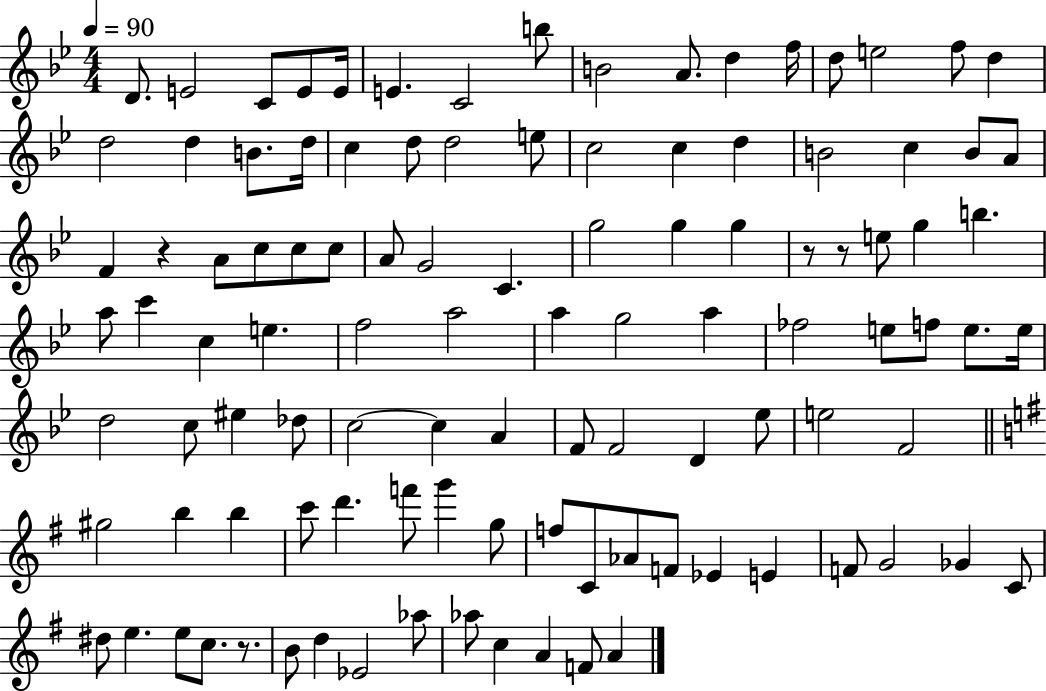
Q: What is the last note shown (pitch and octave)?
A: A4